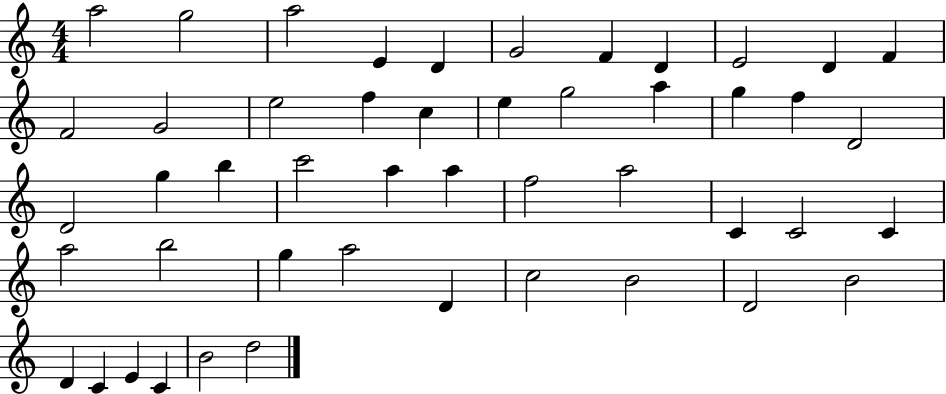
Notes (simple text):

A5/h G5/h A5/h E4/q D4/q G4/h F4/q D4/q E4/h D4/q F4/q F4/h G4/h E5/h F5/q C5/q E5/q G5/h A5/q G5/q F5/q D4/h D4/h G5/q B5/q C6/h A5/q A5/q F5/h A5/h C4/q C4/h C4/q A5/h B5/h G5/q A5/h D4/q C5/h B4/h D4/h B4/h D4/q C4/q E4/q C4/q B4/h D5/h